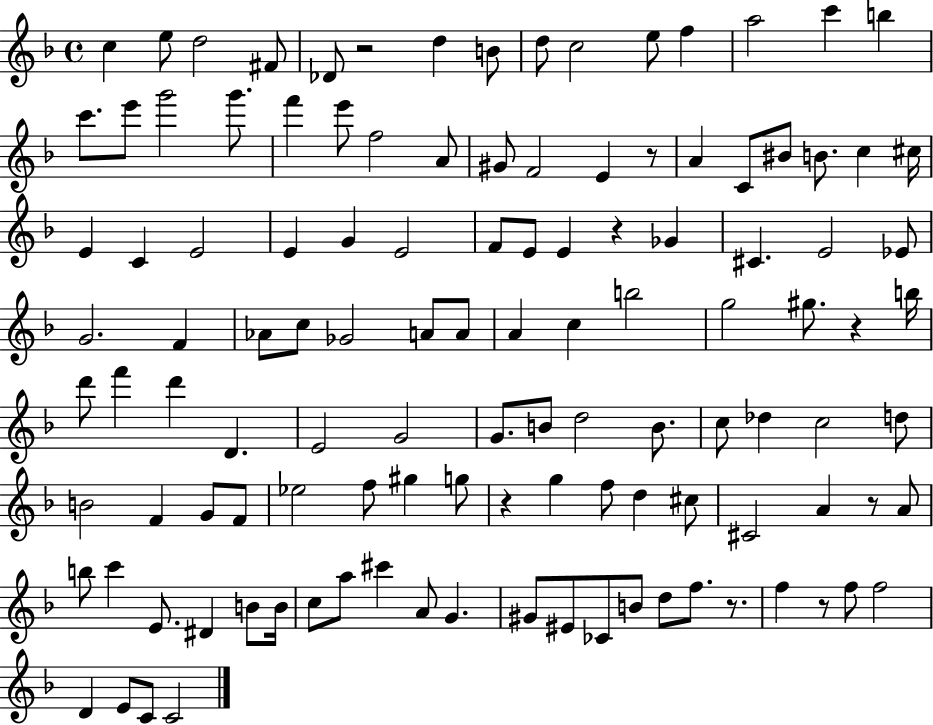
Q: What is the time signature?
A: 4/4